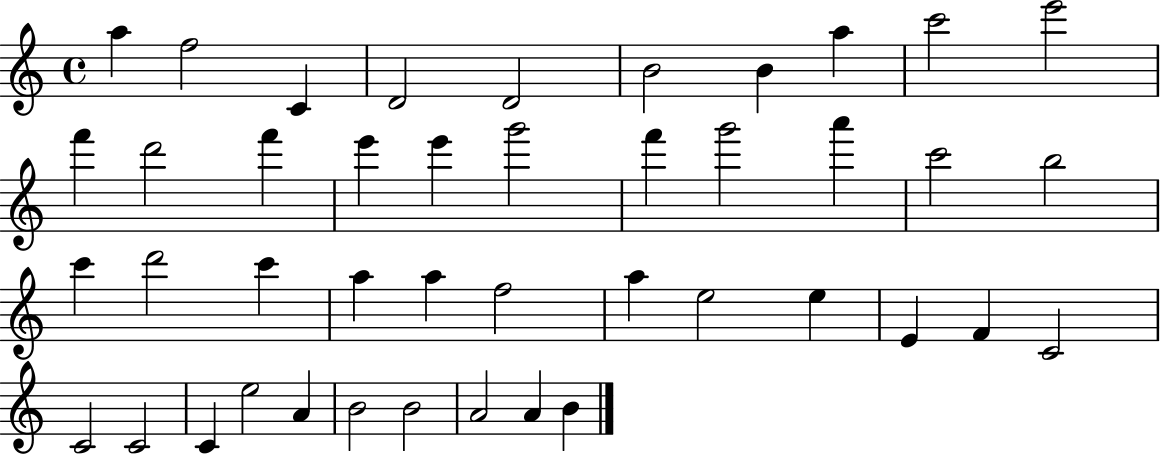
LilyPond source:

{
  \clef treble
  \time 4/4
  \defaultTimeSignature
  \key c \major
  a''4 f''2 c'4 | d'2 d'2 | b'2 b'4 a''4 | c'''2 e'''2 | \break f'''4 d'''2 f'''4 | e'''4 e'''4 g'''2 | f'''4 g'''2 a'''4 | c'''2 b''2 | \break c'''4 d'''2 c'''4 | a''4 a''4 f''2 | a''4 e''2 e''4 | e'4 f'4 c'2 | \break c'2 c'2 | c'4 e''2 a'4 | b'2 b'2 | a'2 a'4 b'4 | \break \bar "|."
}